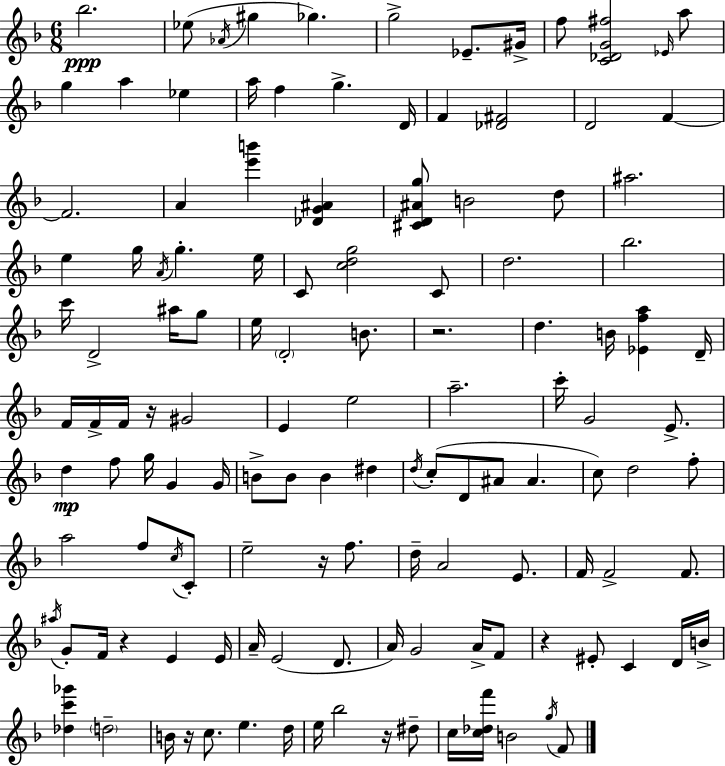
Bb5/h. Eb5/e {Ab4/s} G#5/q Gb5/q. G5/h Eb4/e. G#4/s F5/e [C4,Db4,G4,F#5]/h {Eb4/s} A5/e G5/q A5/q Eb5/q A5/s F5/q G5/q. D4/s F4/q [Db4,F#4]/h D4/h F4/q F4/h. A4/q [E6,B6]/q [Db4,G4,A#4]/q [C#4,D4,A#4,G5]/e B4/h D5/e A#5/h. E5/q G5/s {A4/s} G5/q. E5/s C4/e [C5,D5,G5]/h C4/e D5/h. Bb5/h. C6/s D4/h A#5/s G5/e E5/s D4/h B4/e. R/h. D5/q. B4/s [Eb4,F5,A5]/q D4/s F4/s F4/s F4/s R/s G#4/h E4/q E5/h A5/h. C6/s G4/h E4/e. D5/q F5/e G5/s G4/q G4/s B4/e B4/e B4/q D#5/q {D5/s} C5/e D4/e A#4/e A#4/q. C5/e D5/h F5/e A5/h F5/e {C5/s} C4/e E5/h R/s F5/e. D5/s A4/h E4/e. F4/s F4/h F4/e. {A#5/s} G4/e F4/s R/q E4/q E4/s A4/s E4/h D4/e. A4/s G4/h A4/s F4/e R/q E#4/e C4/q D4/s B4/s [Db5,C6,Gb6]/q D5/h B4/s R/s C5/e. E5/q. D5/s E5/s Bb5/h R/s D#5/e C5/s [C5,Db5,F6]/s B4/h {G5/s} F4/e